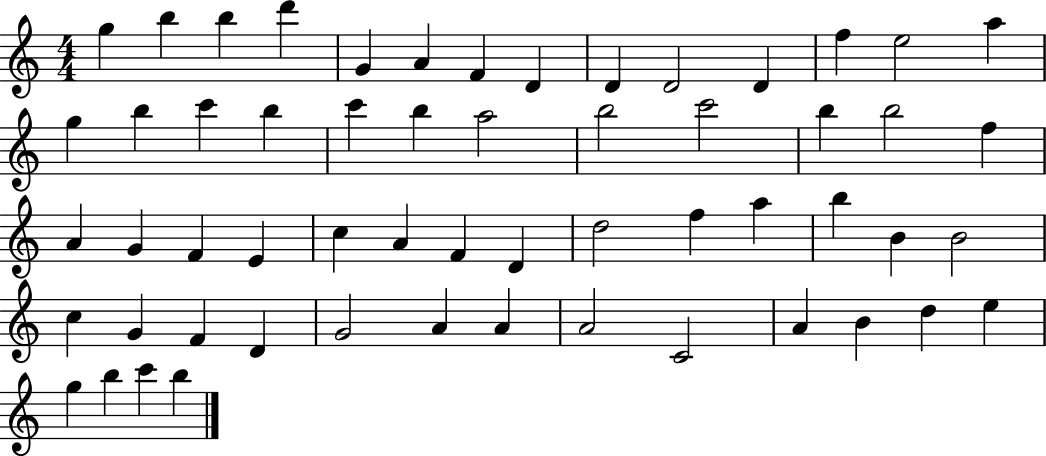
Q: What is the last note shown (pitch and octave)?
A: B5